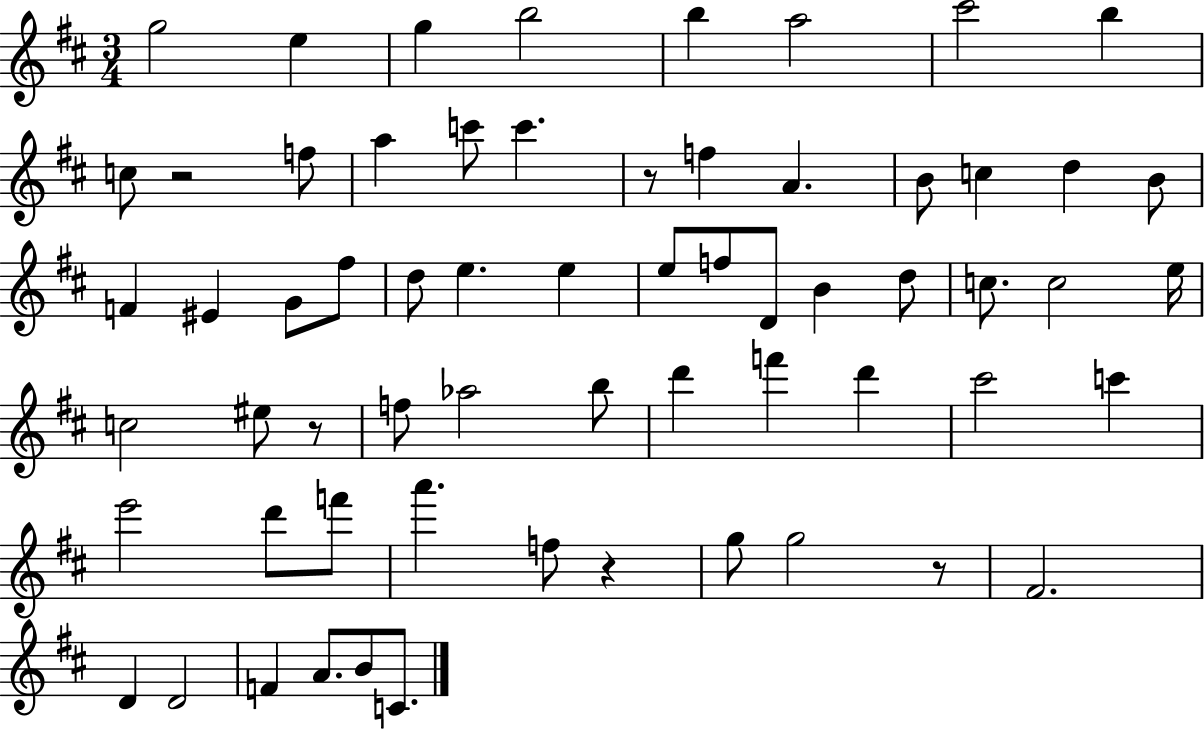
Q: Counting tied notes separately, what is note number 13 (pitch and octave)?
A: C6